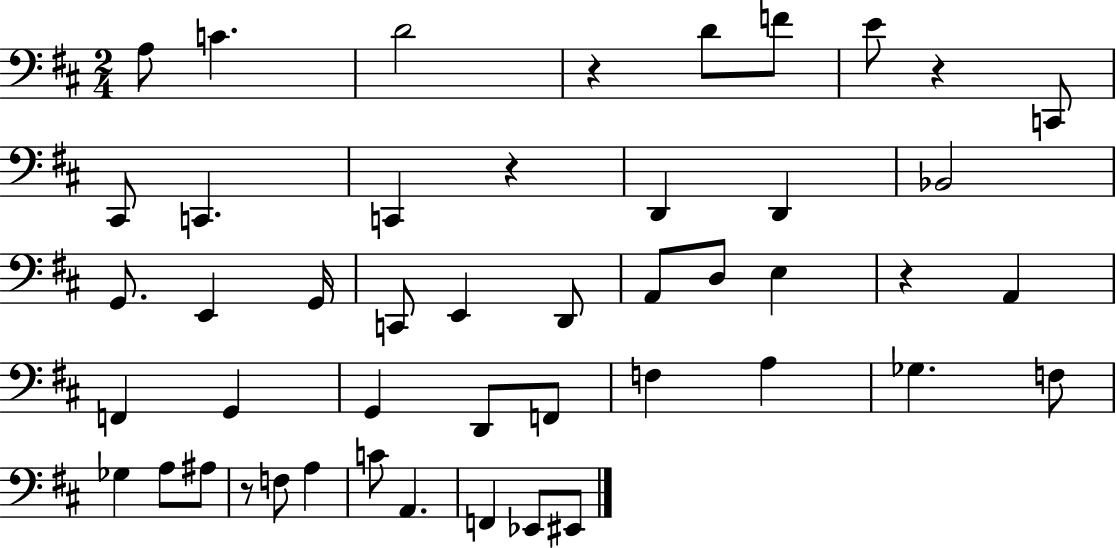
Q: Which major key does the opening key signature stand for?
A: D major